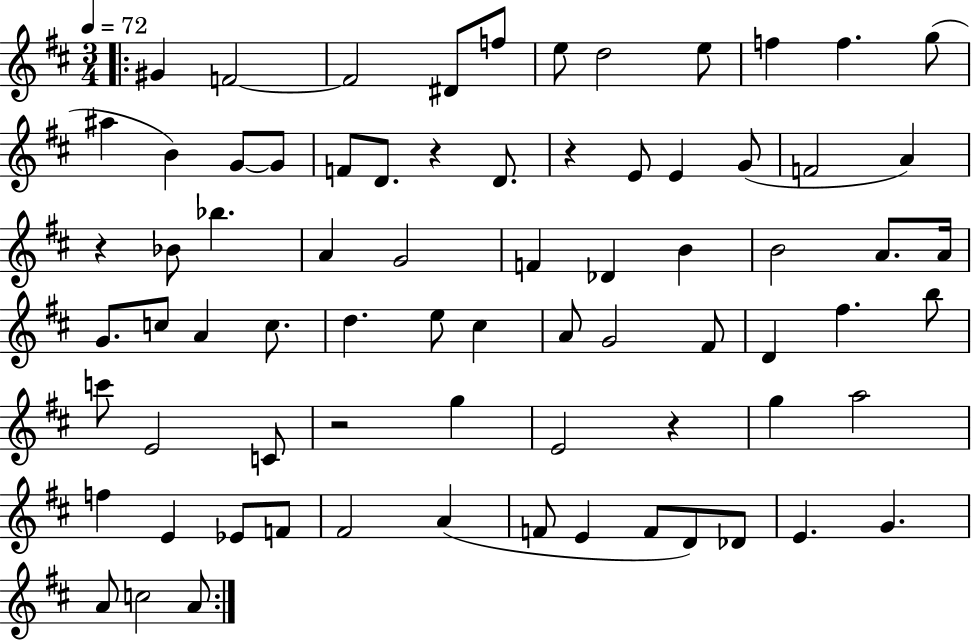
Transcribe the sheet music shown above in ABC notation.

X:1
T:
M:3/4
L:1/8
Q:1/4=72
K:D
|: ^G2 =F4- | =F4 ^D =f | e d4 e | =f2 =f3 (g |
^a2 B2) G- G | =F D3/2 z2 D3/2 | z2 E E2 (G | =F4 A2) |
z2 _B _b3 | A2 G4 | =F2 _D2 B2 | B4 A3/2 A/2 |
G3/2 =c A2 =c3/2 | d3 e c2 | A G4 F | D2 f3 b |
=c' E4 =C | z4 g2 | E4 z2 | g2 a4 |
=f2 E2 _E =F | F4 (A2 | =F E2 =F D) _D | E3 G3 |
A =c4 A :|